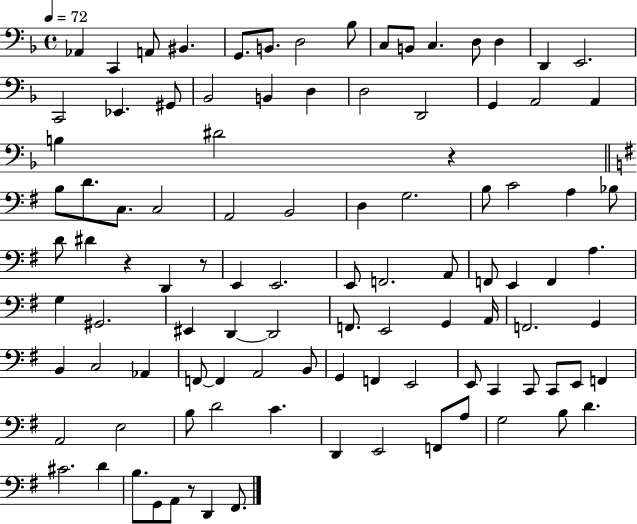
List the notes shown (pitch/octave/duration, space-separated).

Ab2/q C2/q A2/e B#2/q. G2/e. B2/e. D3/h Bb3/e C3/e B2/e C3/q. D3/e D3/q D2/q E2/h. C2/h Eb2/q. G#2/e Bb2/h B2/q D3/q D3/h D2/h G2/q A2/h A2/q B3/q D#4/h R/q B3/e D4/e. C3/e. C3/h A2/h B2/h D3/q G3/h. B3/e C4/h A3/q Bb3/e D4/e D#4/q R/q D2/q R/e E2/q E2/h. E2/e F2/h. A2/e F2/e E2/q F2/q A3/q. G3/q G#2/h. E#2/q D2/q D2/h F2/e. E2/h G2/q A2/s F2/h. G2/q B2/q C3/h Ab2/q F2/e F2/q A2/h B2/e G2/q F2/q E2/h E2/e C2/q C2/e C2/e E2/e F2/q A2/h E3/h B3/e D4/h C4/q. D2/q E2/h F2/e A3/e G3/h B3/e D4/q. C#4/h. D4/q B3/e. G2/e A2/e R/e D2/q F#2/e.